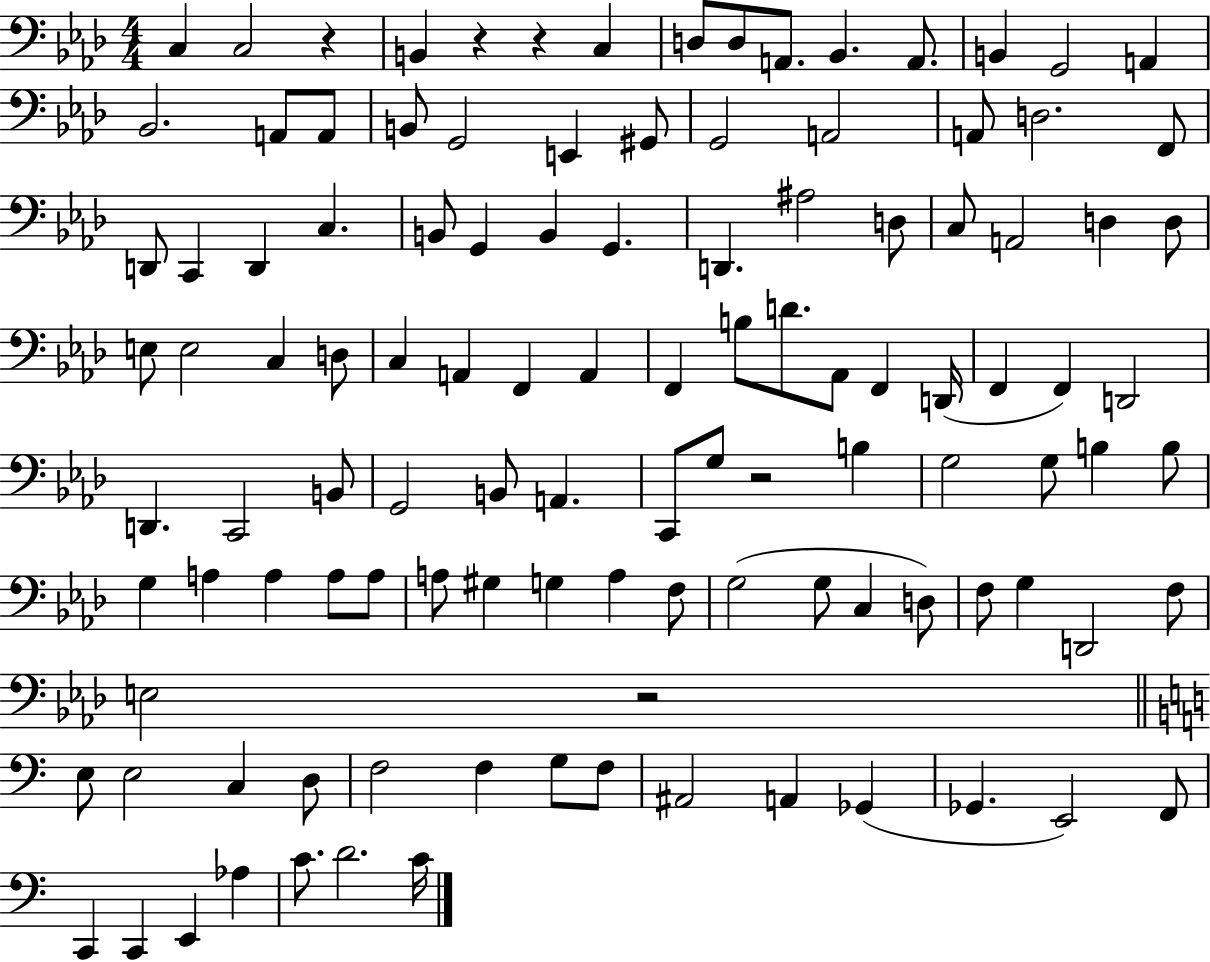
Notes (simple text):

C3/q C3/h R/q B2/q R/q R/q C3/q D3/e D3/e A2/e. Bb2/q. A2/e. B2/q G2/h A2/q Bb2/h. A2/e A2/e B2/e G2/h E2/q G#2/e G2/h A2/h A2/e D3/h. F2/e D2/e C2/q D2/q C3/q. B2/e G2/q B2/q G2/q. D2/q. A#3/h D3/e C3/e A2/h D3/q D3/e E3/e E3/h C3/q D3/e C3/q A2/q F2/q A2/q F2/q B3/e D4/e. Ab2/e F2/q D2/s F2/q F2/q D2/h D2/q. C2/h B2/e G2/h B2/e A2/q. C2/e G3/e R/h B3/q G3/h G3/e B3/q B3/e G3/q A3/q A3/q A3/e A3/e A3/e G#3/q G3/q A3/q F3/e G3/h G3/e C3/q D3/e F3/e G3/q D2/h F3/e E3/h R/h E3/e E3/h C3/q D3/e F3/h F3/q G3/e F3/e A#2/h A2/q Gb2/q Gb2/q. E2/h F2/e C2/q C2/q E2/q Ab3/q C4/e. D4/h. C4/s